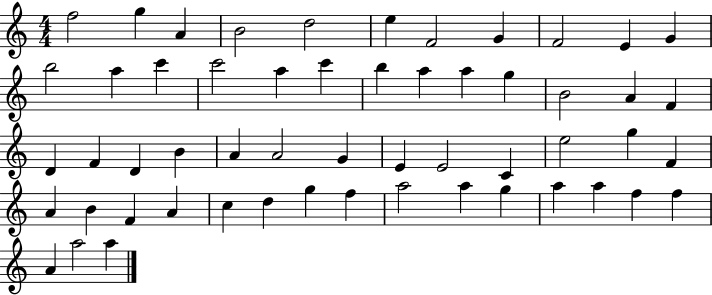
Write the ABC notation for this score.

X:1
T:
M:4/4
L:1/8
K:C
f4 g2 A2 | B4 d4 | e2 F4 G2 | F4 E2 G2 |
b4 a2 c'2 | c'4 a2 c'2 | b2 a2 a2 g2 | B4 A2 F2 |
D2 F2 D2 B2 | A2 A4 G2 | E2 E4 C2 | e4 g2 F2 |
A2 B2 F2 A2 | c2 d2 g2 f2 | a4 a2 g2 | a2 a2 f2 f2 |
A2 a4 a2 |]